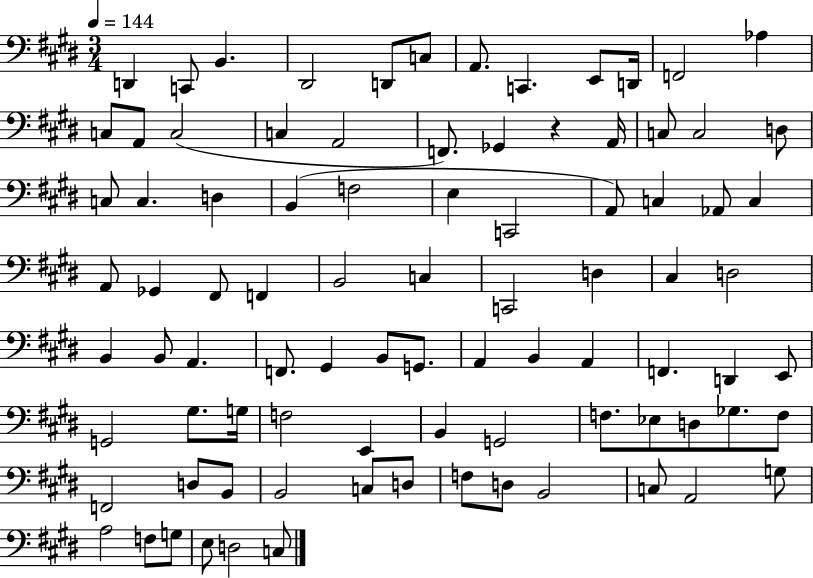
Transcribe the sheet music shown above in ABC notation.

X:1
T:
M:3/4
L:1/8
Q:1/4=144
K:E clef=bass
=D,,2 =C,, B,,3 | D,,4 =D,, =C, | A,,3/2 =C,,3 E,, =D,,/2 | =F,,4 _A,2 |
=C, A,, (=C,4 | =C,2 A,,4 | =F,,3/2) _G,,2 z2 A,,/2 | =C, =C,4 =D, |
=C, =C,3 =D,2 | (B,,2 =F,4 | E,2 =C,,4 | A,,) =C,2 _A,, =C,2 |
A,, _G,,2 F,, =F,,2 | B,,4 =C,2 | =C,,4 =D,2 | C,2 =D,4 |
B,,2 B,, A,,3 | =F,,3/2 G,,2 B,, =G,,3/2 | A,,2 B,,2 A,,2 | =F,,3 =D,,2 E,, |
=G,,4 ^G,3/2 =G,/2 | =F,4 E,,2 | B,,2 =G,,4 | =F,3/2 _E, =D, _G,3/2 =F, |
=F,,4 =D, B,, | B,,4 =C, =D, | =F, =D, B,,4 | =C, A,,4 =G, |
A,4 =F, =G, | E, =D,4 =C, |]